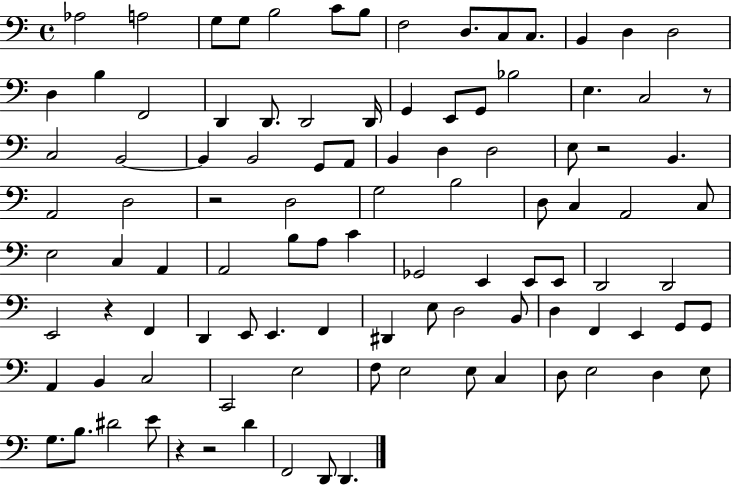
X:1
T:
M:C
L:1/8
K:C clef=bass
_A,4 =A,4 | G, G, B,4 C B, | F,4 D,3/2 C, C,3/2 | B,,2 D,2 D,4 |
D,2 B,2 F,,4 | D,,2 D,,3/2 D,,4 D,,/2 | G,,2 E,, G,, _B,4 | E,3 C,4 z |
C,4 B,,4- | B,,2 B,,4 G,, A,, | B,,2 D,2 D,4 | E, z4 B,,3 |
A,,4 D,4 | z4 D,4 | G,4 B,4 | D, C,2 A,,4 C, |
E,4 C,2 A,,2 | A,,4 B, A, C2 | _G,,4 E,,2 E,, E,, | D,,4 D,,4 |
E,,4 z2 F,,2 | D,,2 E,, E,,3 F,,2 | ^D,,2 E, =D,4 B,, | D,2 F,,2 E,,2 G,, G,, |
A,,2 B,,2 C,4 | C,,4 E,4 | F, E,4 E, C,2 | D, E,4 D,2 E, |
G,3/2 B,3/2 ^D4 E | z2 z4 D2 | F,,4 D,, D,,3 |]